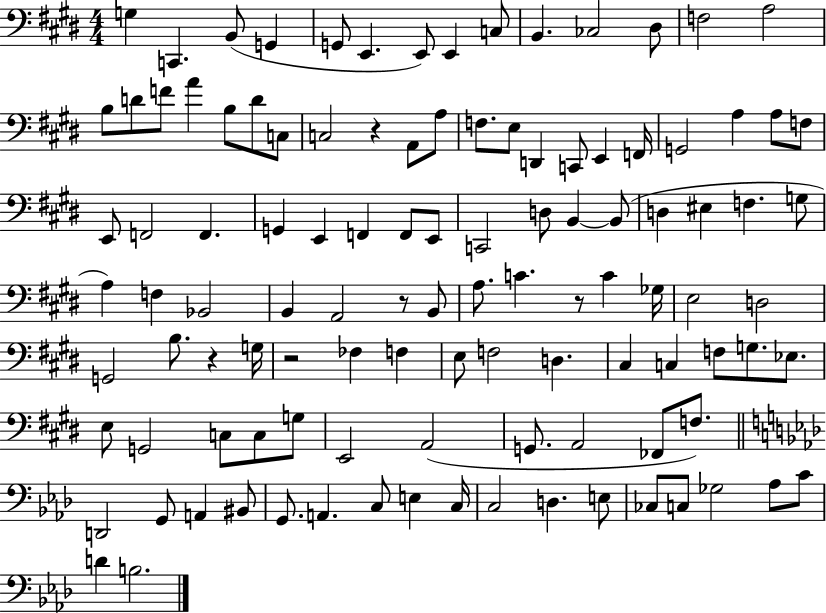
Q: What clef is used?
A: bass